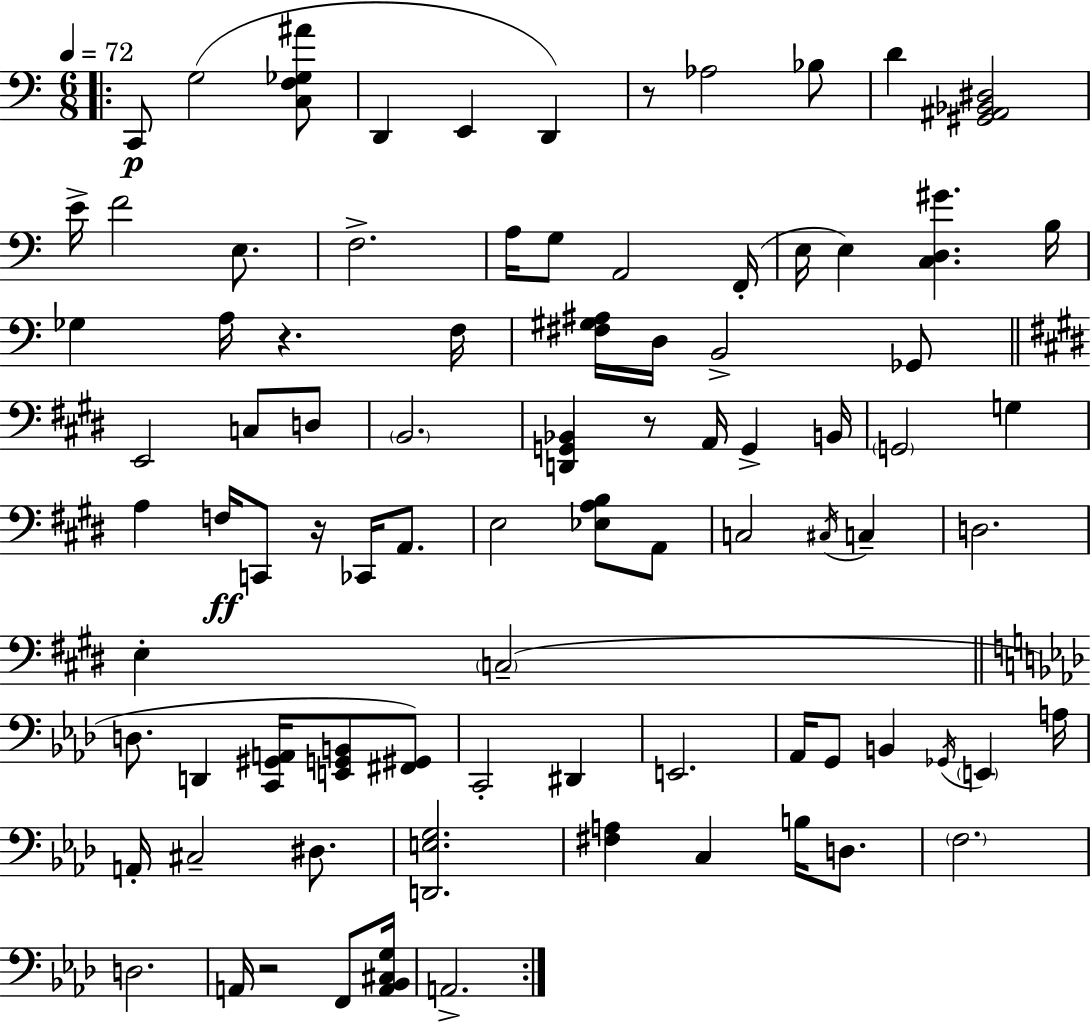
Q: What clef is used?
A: bass